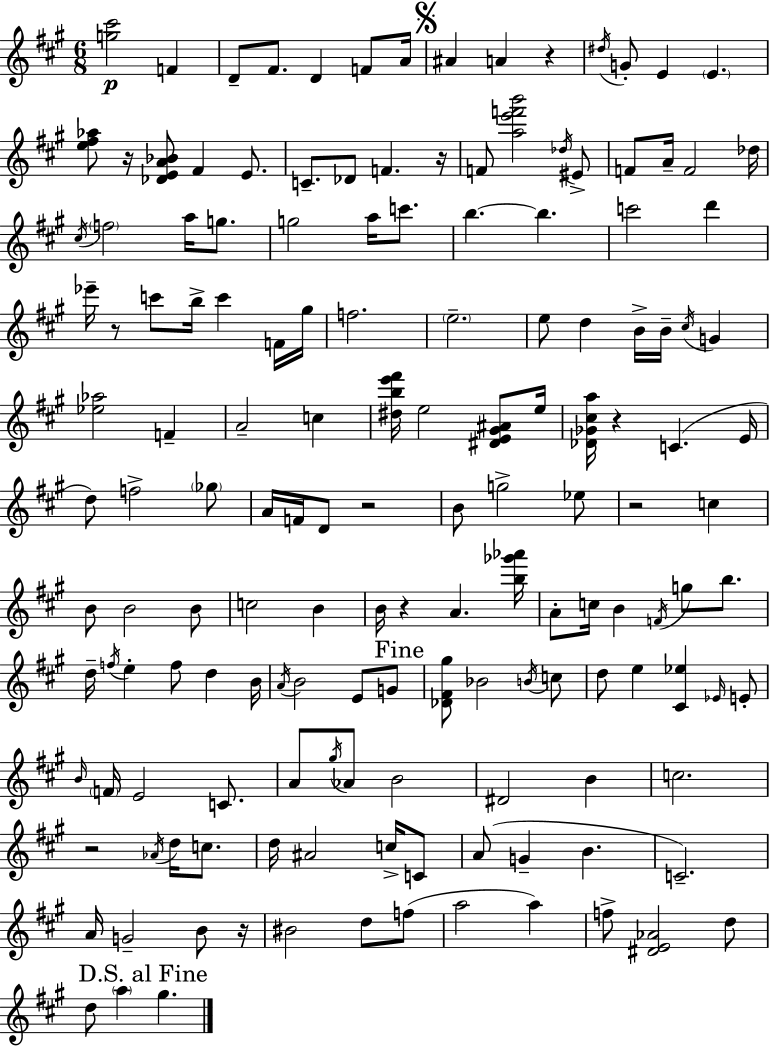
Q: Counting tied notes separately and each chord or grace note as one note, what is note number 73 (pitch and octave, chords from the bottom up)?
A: Eb5